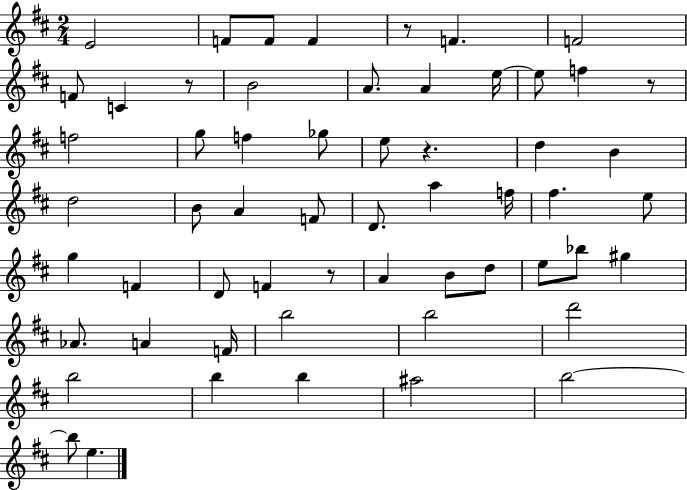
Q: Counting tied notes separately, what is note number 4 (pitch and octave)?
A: F4